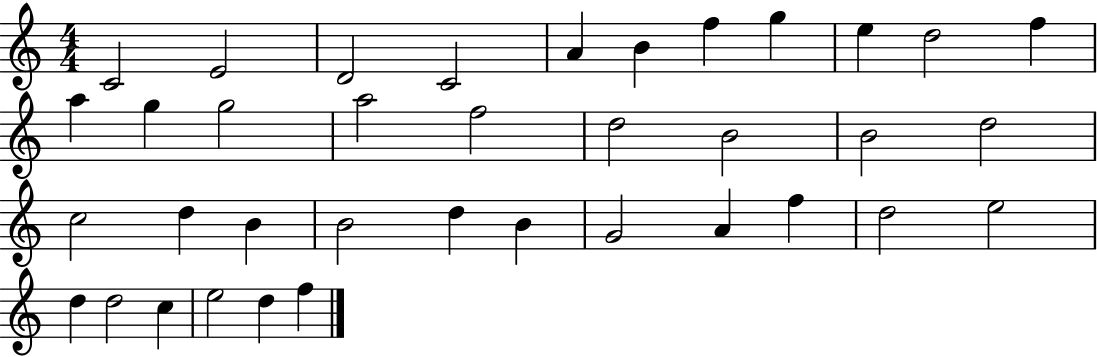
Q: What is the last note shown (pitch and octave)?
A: F5